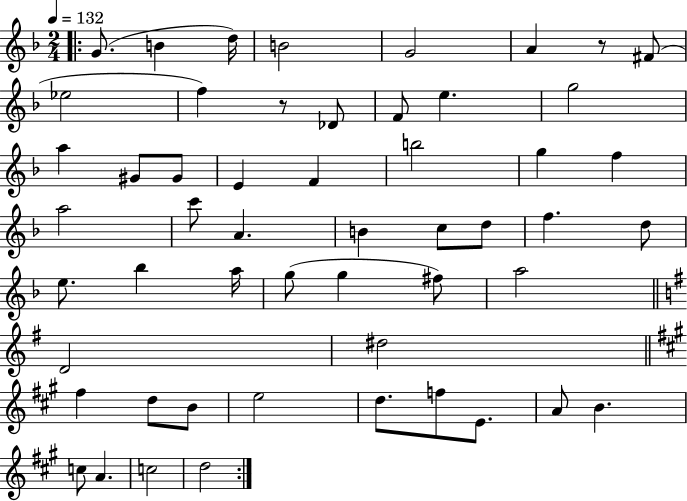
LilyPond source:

{
  \clef treble
  \numericTimeSignature
  \time 2/4
  \key f \major
  \tempo 4 = 132
  \repeat volta 2 { \bar ".|:" g'8.( b'4 d''16) | b'2 | g'2 | a'4 r8 fis'8( | \break ees''2 | f''4) r8 des'8 | f'8 e''4. | g''2 | \break a''4 gis'8 gis'8 | e'4 f'4 | b''2 | g''4 f''4 | \break a''2 | c'''8 a'4. | b'4 c''8 d''8 | f''4. d''8 | \break e''8. bes''4 a''16 | g''8( g''4 fis''8) | a''2 | \bar "||" \break \key e \minor d'2 | dis''2 | \bar "||" \break \key a \major fis''4 d''8 b'8 | e''2 | d''8. f''8 e'8. | a'8 b'4. | \break c''8 a'4. | c''2 | d''2 | }
}